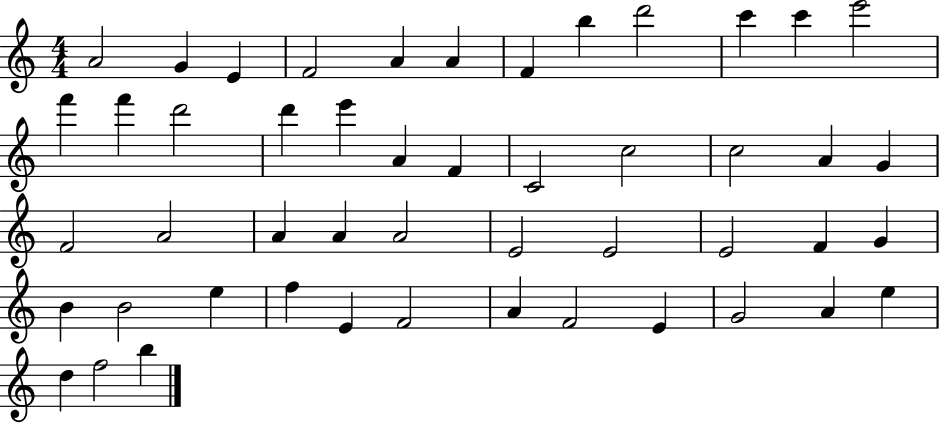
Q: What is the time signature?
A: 4/4